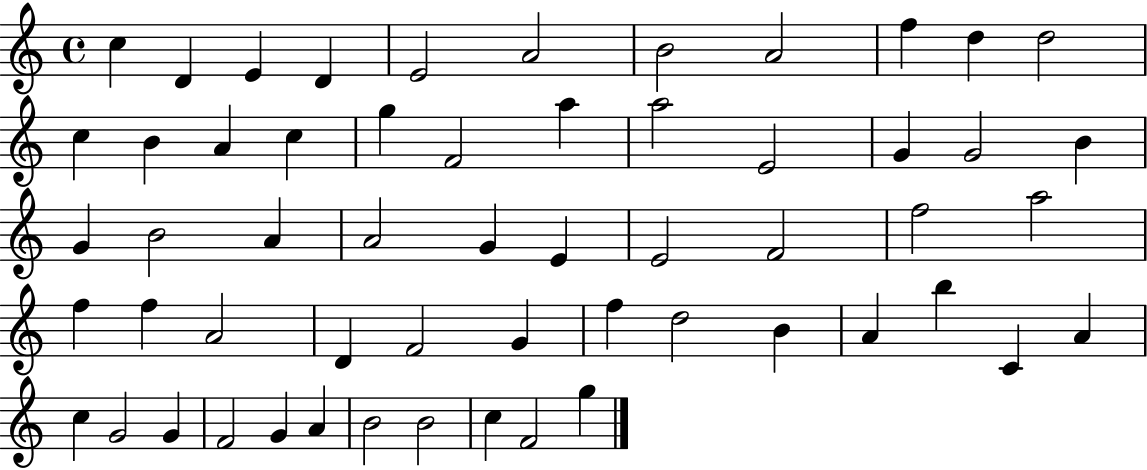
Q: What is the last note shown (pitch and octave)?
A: G5